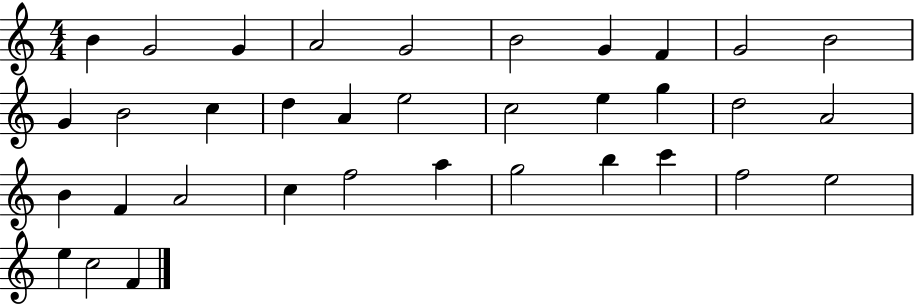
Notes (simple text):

B4/q G4/h G4/q A4/h G4/h B4/h G4/q F4/q G4/h B4/h G4/q B4/h C5/q D5/q A4/q E5/h C5/h E5/q G5/q D5/h A4/h B4/q F4/q A4/h C5/q F5/h A5/q G5/h B5/q C6/q F5/h E5/h E5/q C5/h F4/q